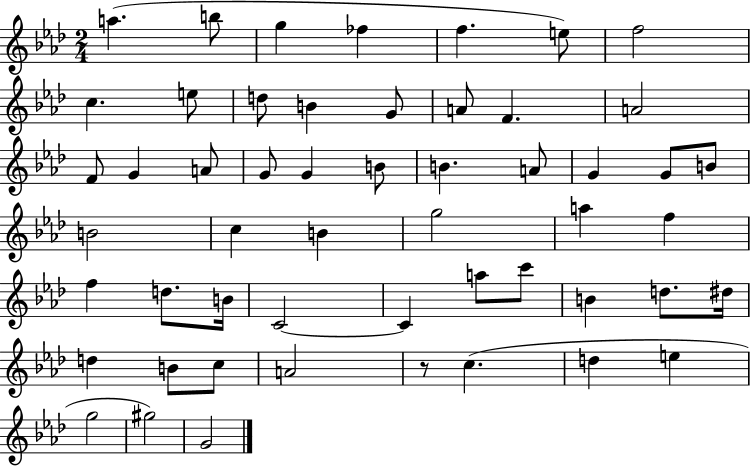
{
  \clef treble
  \numericTimeSignature
  \time 2/4
  \key aes \major
  a''4.( b''8 | g''4 fes''4 | f''4. e''8) | f''2 | \break c''4. e''8 | d''8 b'4 g'8 | a'8 f'4. | a'2 | \break f'8 g'4 a'8 | g'8 g'4 b'8 | b'4. a'8 | g'4 g'8 b'8 | \break b'2 | c''4 b'4 | g''2 | a''4 f''4 | \break f''4 d''8. b'16 | c'2~ | c'4 a''8 c'''8 | b'4 d''8. dis''16 | \break d''4 b'8 c''8 | a'2 | r8 c''4.( | d''4 e''4 | \break g''2 | gis''2) | g'2 | \bar "|."
}